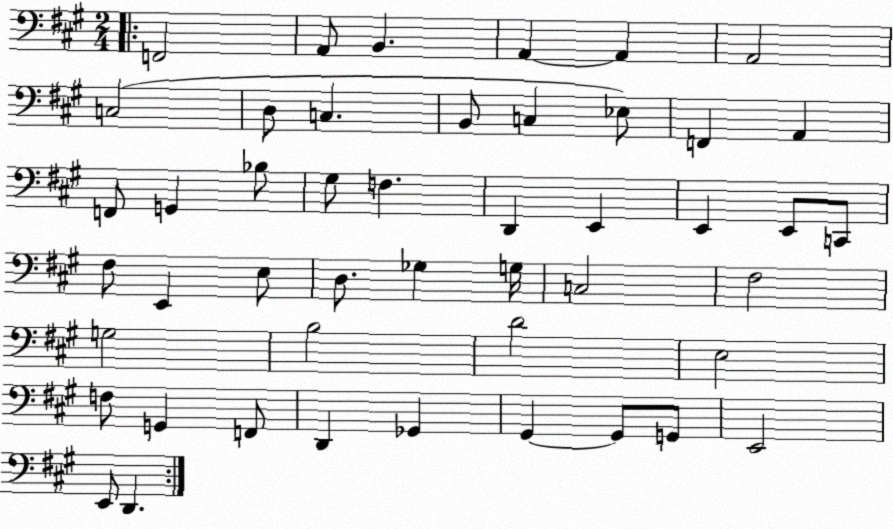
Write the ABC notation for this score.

X:1
T:
M:2/4
L:1/8
K:A clef=bass
|: =F,,4 | A,, B,,3 | A,,2- A,,2 | A,,4 |
(=C,4 | D, =C,3 | B,, =C,2 _E,) | =F,,2 A,,2 |
=F,, =G,,2 _B, | G, =F,3 | D,,2 E,,2 | E,,2 E,, =C,, |
F, E,,2 E, | D,3/2 _G,2 =G,/2 | =C,4 | F,4 |
=G,4 | B,4 | D4 | E,4 |
=F, =G,,2 =F,, | D,,2 _G,,2 | G,,2- G,, =G,, | E,,4 |
E,, D,,3 :|